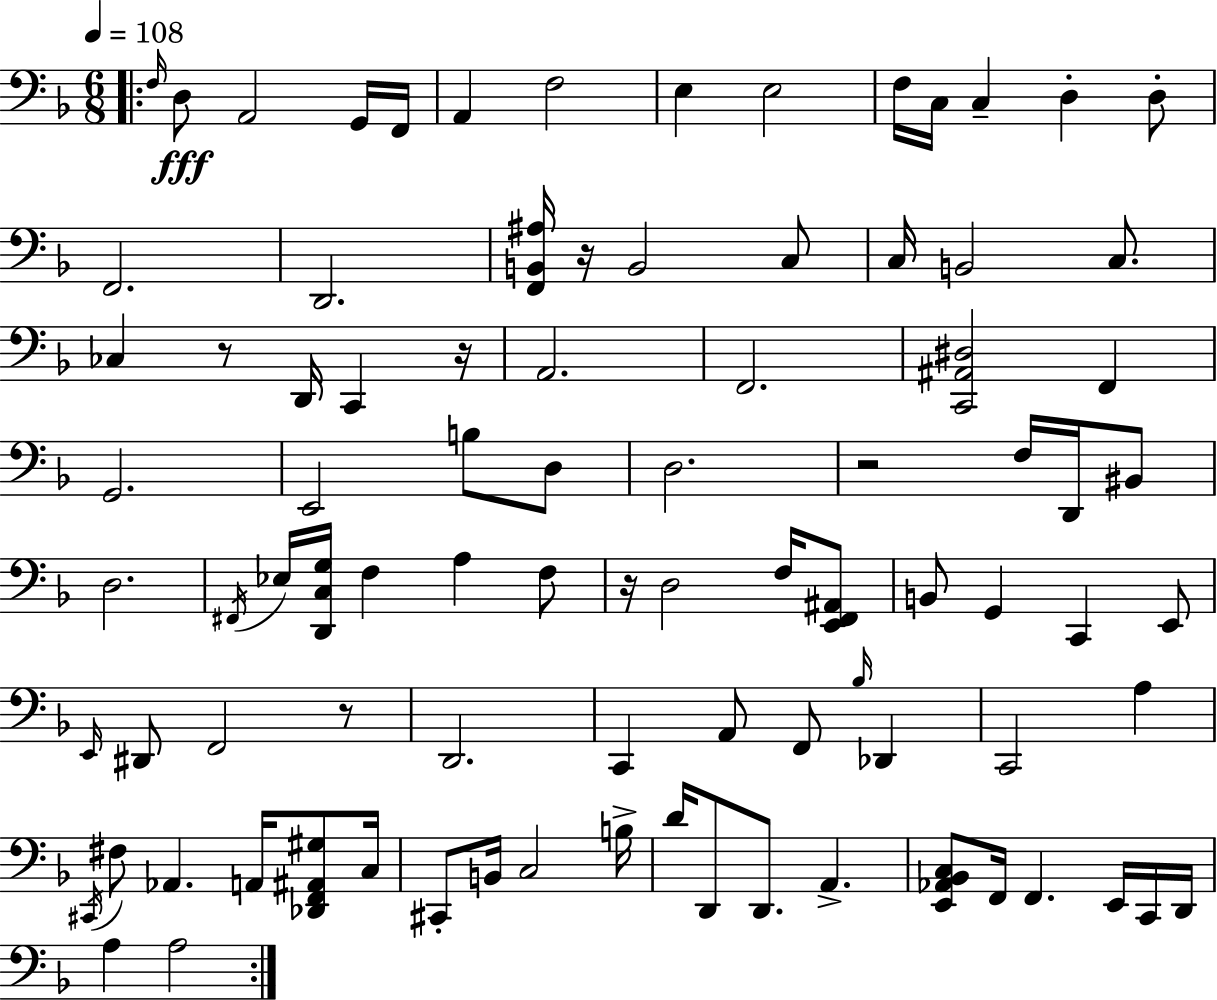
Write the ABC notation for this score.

X:1
T:
M:6/8
L:1/8
Q:1/4=108
K:Dm clef=bass
|: {F,/2} !fff!D, A,,4 G,,/2 F,,/2 | A,,2 F,4 | E,2 E,4 | F,/2 C,/2 !tenuto!C,2 .D,2 .D, |
F,,6 | D,,6 | [F,,=B,,^A,]/2 z/2 =B,,4 C, | C,/2 =B,,4 C,3/2 |
_C,2 z D,,/2 =C,,2 z/2 | A,,6 | F,,6 | [C,,^A,,^D,]4 F,,2 |
G,,6 | E,,4 =B, D, | D,6 | z4 F,/2 D,,/2 ^B,, |
D,6 | {/^F,,/2} _E,/2 [D,,C,G,]/2 =F,2 A,2 =F, | z/2 D,4 F,/2 [E,,F,,^A,,] | =B,, G,,2 C,,2 E,, |
{E,,/2} ^D,, F,,4 z | D,,6 | C,,2 A,, F,, {B,/2} _D,,2 | C,,4 A,2 |
{/^C,,/2} ^F, _A,,3 =A,,/2 [_D,,=F,,^A,,^G,] =C,/2 | .^C,, =B,,/2 =C,4 !accent!=B,/2 | D/2 D,, D,,3/2 !accent!A,,3 | [E,,_A,,B,,C,] F,,/2 F,,3 E,,/2 C,,/2 D,,/2 |
A,2 A,4 :|